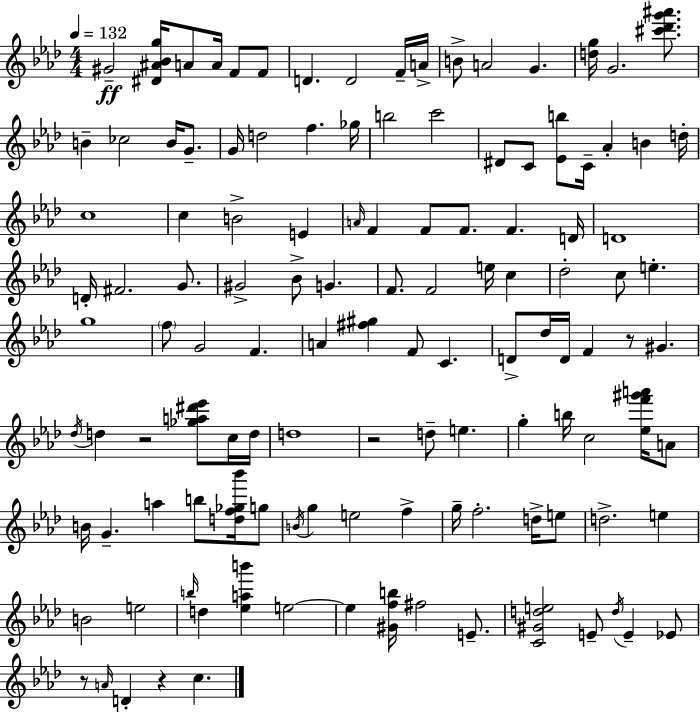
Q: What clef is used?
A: treble